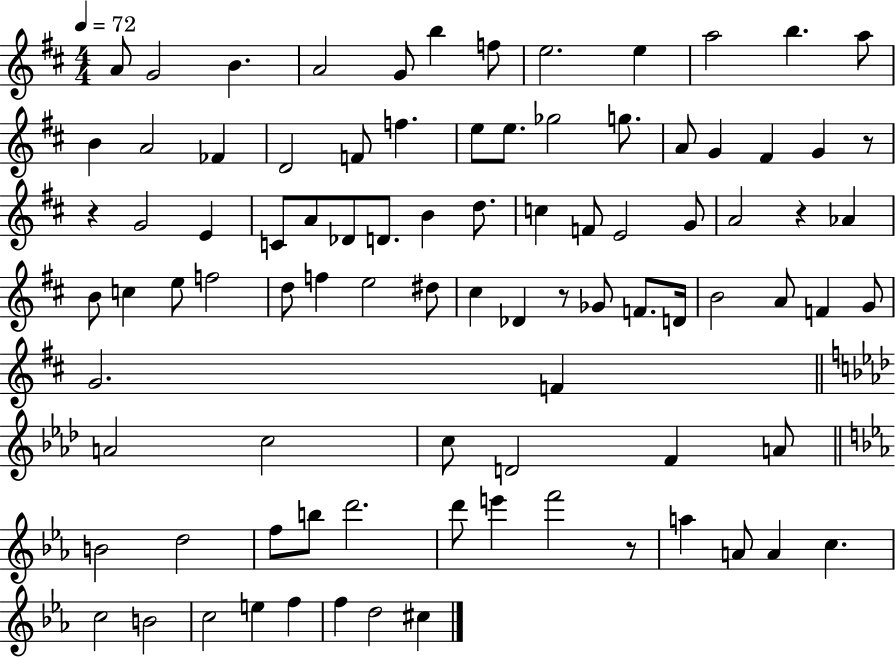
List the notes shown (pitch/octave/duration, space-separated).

A4/e G4/h B4/q. A4/h G4/e B5/q F5/e E5/h. E5/q A5/h B5/q. A5/e B4/q A4/h Fb4/q D4/h F4/e F5/q. E5/e E5/e. Gb5/h G5/e. A4/e G4/q F#4/q G4/q R/e R/q G4/h E4/q C4/e A4/e Db4/e D4/e. B4/q D5/e. C5/q F4/e E4/h G4/e A4/h R/q Ab4/q B4/e C5/q E5/e F5/h D5/e F5/q E5/h D#5/e C#5/q Db4/q R/e Gb4/e F4/e. D4/s B4/h A4/e F4/q G4/e G4/h. F4/q A4/h C5/h C5/e D4/h F4/q A4/e B4/h D5/h F5/e B5/e D6/h. D6/e E6/q F6/h R/e A5/q A4/e A4/q C5/q. C5/h B4/h C5/h E5/q F5/q F5/q D5/h C#5/q